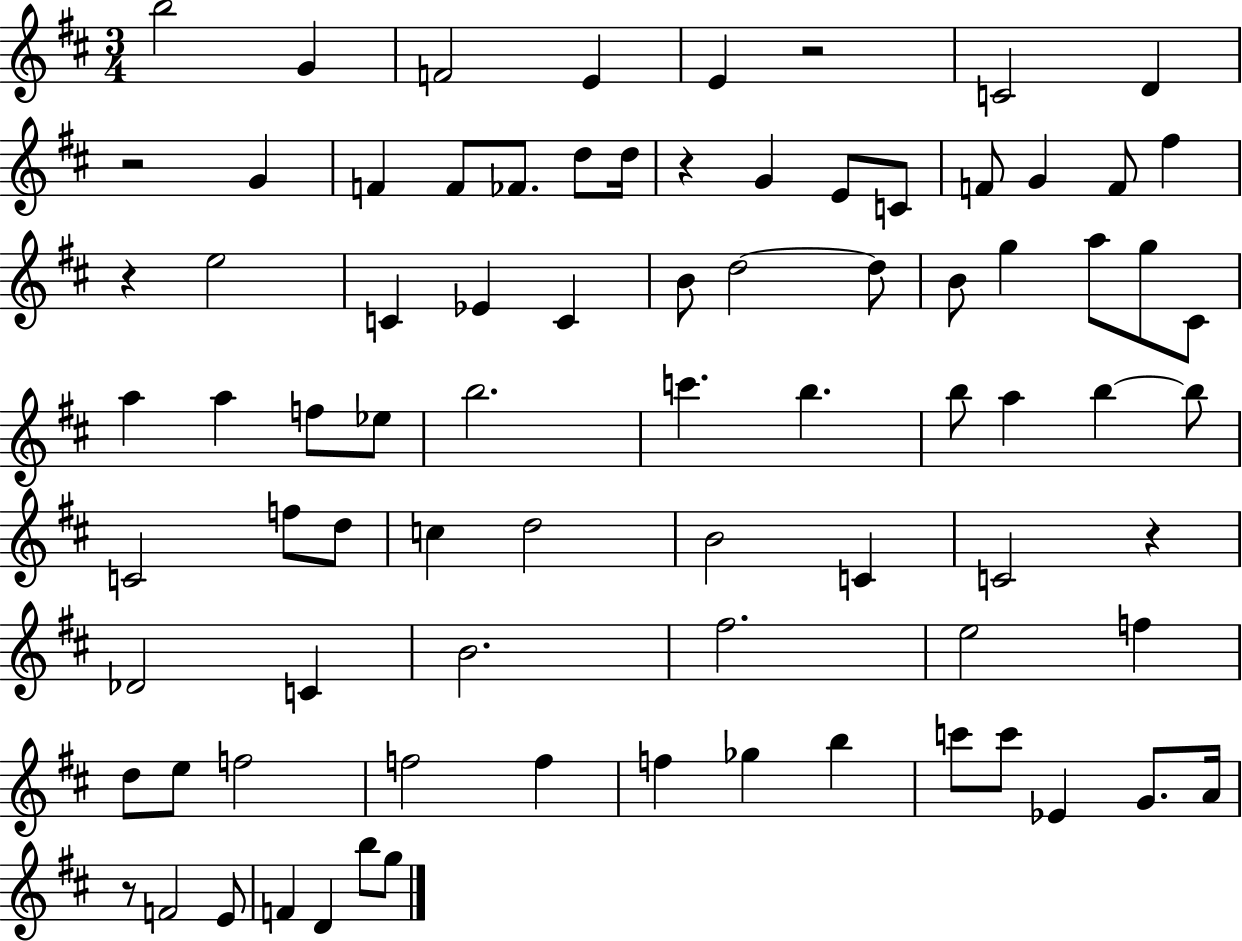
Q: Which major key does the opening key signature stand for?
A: D major